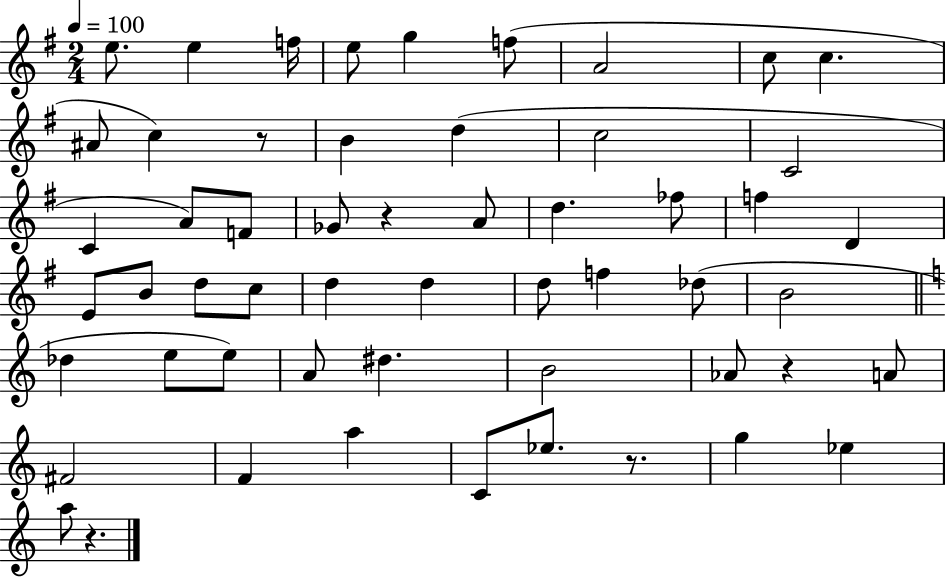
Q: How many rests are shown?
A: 5